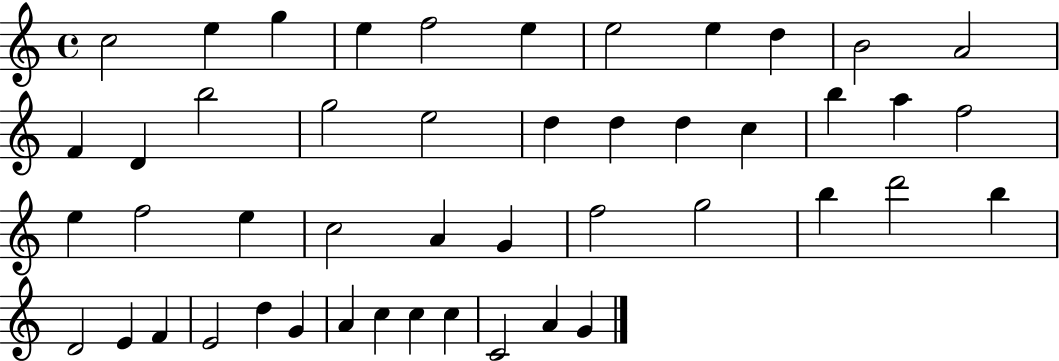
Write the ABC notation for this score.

X:1
T:
M:C
L:1/8
K:C
c4 e2 g2 | e2 f4 e2 | e4 e2 d2 | B4 A4 |
F2 D2 b4 | g4 e4 | d2 d2 d2 c2 | b2 a2 f4 |
e2 f4 e2 | c4 A2 G2 | f4 g4 | b2 d'4 b2 |
D4 E2 F2 | E4 d2 G2 | A2 c2 c2 c2 | C4 A2 G2 |]